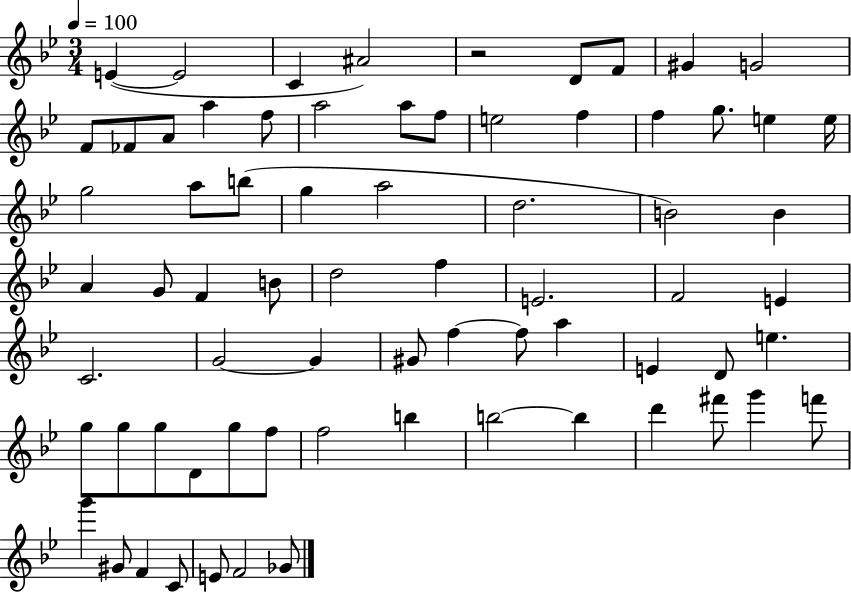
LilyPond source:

{
  \clef treble
  \numericTimeSignature
  \time 3/4
  \key bes \major
  \tempo 4 = 100
  e'4~( e'2 | c'4 ais'2) | r2 d'8 f'8 | gis'4 g'2 | \break f'8 fes'8 a'8 a''4 f''8 | a''2 a''8 f''8 | e''2 f''4 | f''4 g''8. e''4 e''16 | \break g''2 a''8 b''8( | g''4 a''2 | d''2. | b'2) b'4 | \break a'4 g'8 f'4 b'8 | d''2 f''4 | e'2. | f'2 e'4 | \break c'2. | g'2~ g'4 | gis'8 f''4~ f''8 a''4 | e'4 d'8 e''4. | \break g''8 g''8 g''8 d'8 g''8 f''8 | f''2 b''4 | b''2~ b''4 | d'''4 fis'''8 g'''4 f'''8 | \break g'''4 gis'8 f'4 c'8 | e'8 f'2 ges'8 | \bar "|."
}